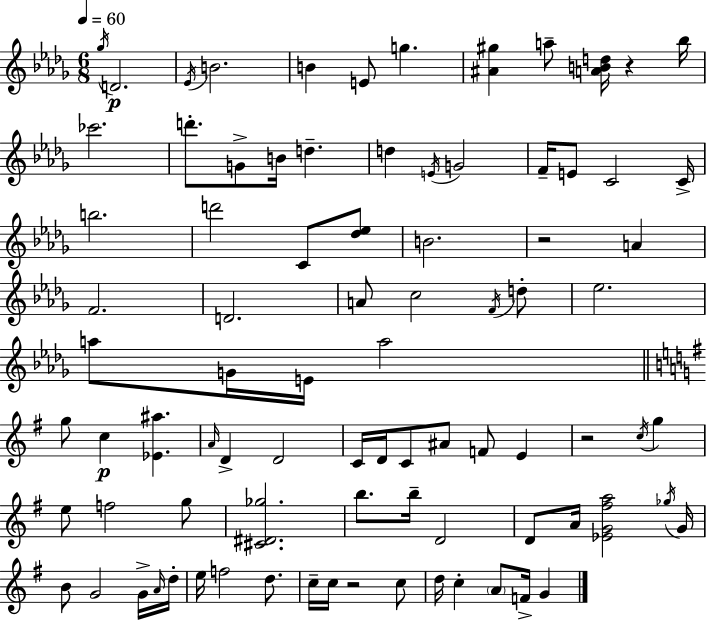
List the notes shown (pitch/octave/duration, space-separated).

{Gb5/s} D4/h. {Eb4/s} B4/h. B4/q E4/e G5/q. [A#4,G#5]/q A5/e [A4,B4,D5]/s R/q Bb5/s Cb6/h. D6/e. G4/e B4/s D5/q. D5/q {E4/s} G4/h F4/s E4/e C4/h C4/s B5/h. D6/h C4/e [Db5,Eb5]/e B4/h. R/h A4/q F4/h. D4/h. A4/e C5/h {F4/s} D5/e Eb5/h. A5/e G4/s E4/s A5/h G5/e C5/q [Eb4,A#5]/q. {A4/s} D4/q D4/h C4/s D4/s C4/e A#4/e F4/e E4/q R/h {C5/s} G5/q E5/e F5/h G5/e [C#4,D#4,Gb5]/h. B5/e. B5/s D4/h D4/e A4/s [Eb4,G4,F#5,A5]/h {Gb5/s} G4/s B4/e G4/h G4/s {A4/s} D5/s E5/s F5/h D5/e. C5/s C5/s R/h C5/e D5/s C5/q A4/e F4/s G4/q